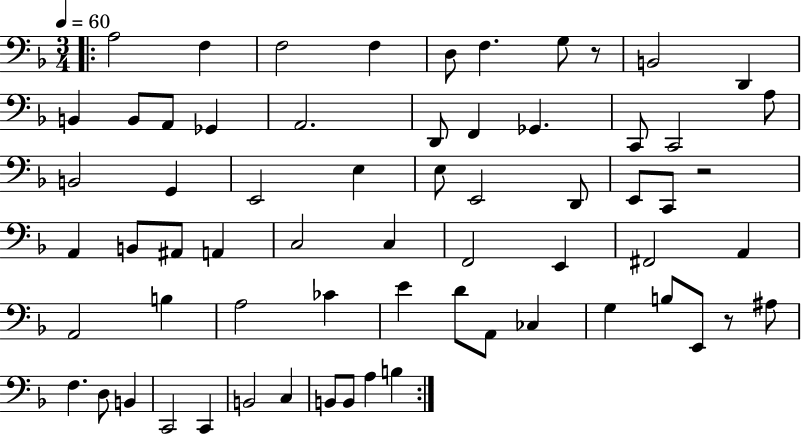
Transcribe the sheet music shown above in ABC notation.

X:1
T:
M:3/4
L:1/8
Q:1/4=60
K:F clef=bass
|: A,4 F,2 | F,4 F,2 | D, F,3 G, z | =B,,4 D,,2 |
=B,,2 =B,, A,, _G,,2 | A,,6 | D,, F,,2 _G,,3 | C,, C,,4 A, |
=B,,4 G,,2 | E,,4 E,2 | E, E,,4 D,, | E,, C,, z4 |
A,,2 =B,, ^A,, =A,,2 | C,4 C,2 | F,,4 E,,2 | ^F,,4 A,,2 |
A,,4 =B,2 | A,4 _C2 | E2 D A,, _C,2 | G,2 =B, E,, z ^A, |
F,3 D, =B,,2 | C,,4 C,,2 | =B,,4 C,2 | =B,, =B,, A,2 =B,2 :|